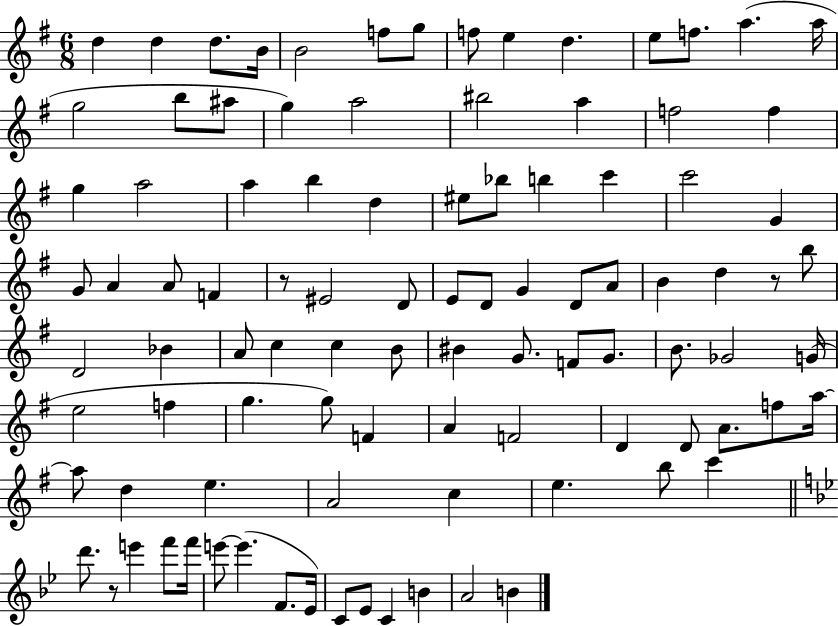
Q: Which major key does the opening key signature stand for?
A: G major